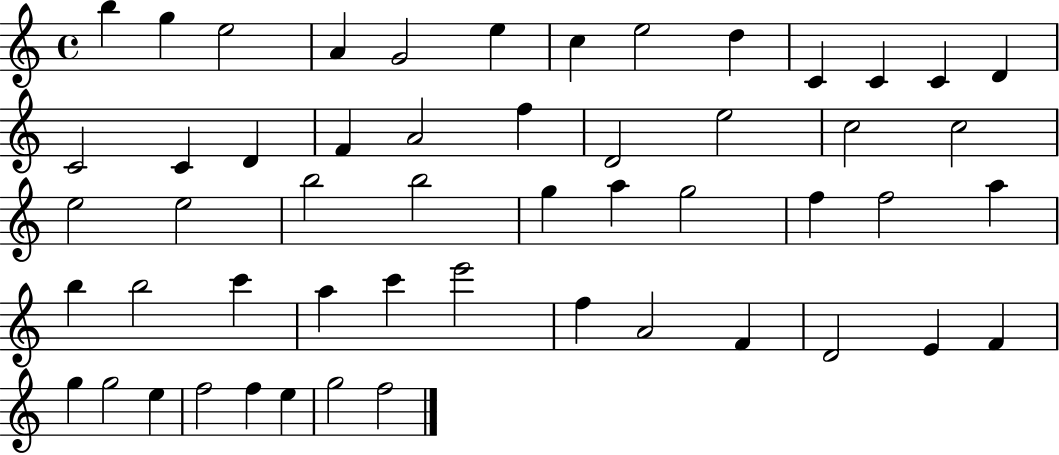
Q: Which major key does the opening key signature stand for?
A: C major